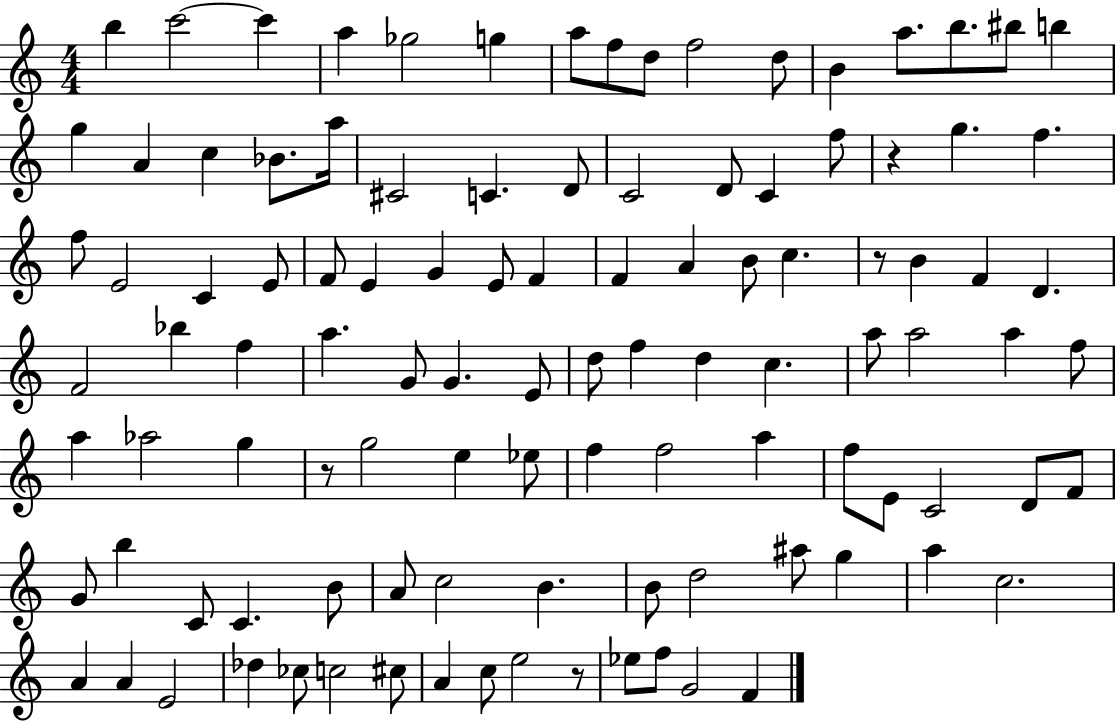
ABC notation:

X:1
T:
M:4/4
L:1/8
K:C
b2 c'4- c'2 | a2 _g4 =g2 | a f d f4 d | B2 a3/2 b3/2 ^b =b2 |
g2 A2 c2 _B3/2 a/2 | ^C4 =C3 D | C4 D C2 f | z2 g3 f3 |
f E4 C2 E | F E2 G2 E F2 | F2 A2 B c3 | z B2 F2 D3 |
F4 _b2 f2 | a3 G G3 E | d f2 d2 c3 | a a4 a2 f |
a2 _a4 g2 | z g4 e2 _e | f2 f4 a2 | f E C4 D F |
G b2 C C3 B | A c4 B3 | B d4 ^a g2 | a2 c6 |
A2 A2 E4 | _d2 _c =c4 ^c | A2 c e4 z | _e f G4 F2 |]